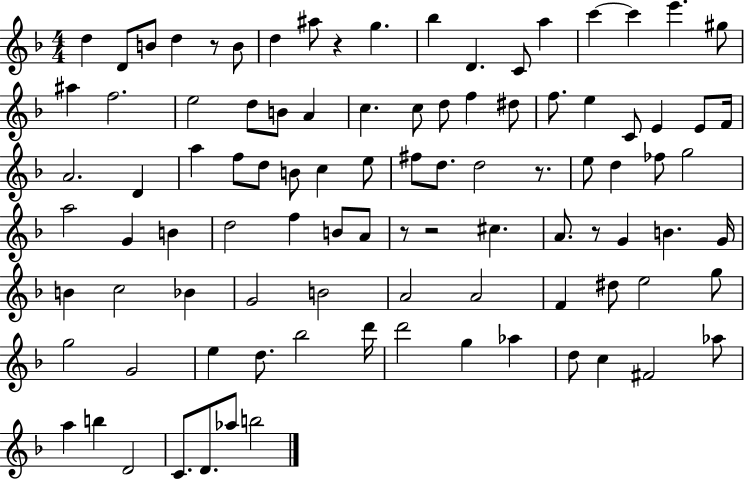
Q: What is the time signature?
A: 4/4